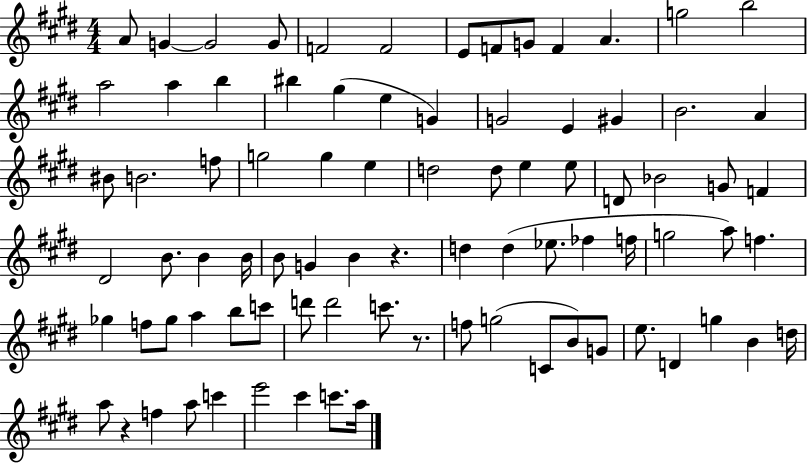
X:1
T:
M:4/4
L:1/8
K:E
A =G2- =G4 =G | =F4 =F4 | E =F =G =F2 A3 | =g4 b4 |
a4 a2 b2 | ^b2 (g2 e2 =G2) | =G4 E2 ^G2 | B6 A2 |
^B =B6 =f | =g4 =g2 e2 | =d4 =d e2 e | =D _B4 =G =F2 |
D4 B3/2 B2 B/2 | B =G2 B2 z3 | =d2 (=d2 _e3/2 _f2 =f/2 | =g4 a) =f3 |
_g2 =f _g a2 b =c' | =d' =d'4 =c'3/2 z3/2 | =f (=g4 =C B) =G | e3/2 =D2 =g2 B2 =d/2 |
a z2 =f2 a =c'2 | e'4 c'2 =c'3/2 a/2 |]